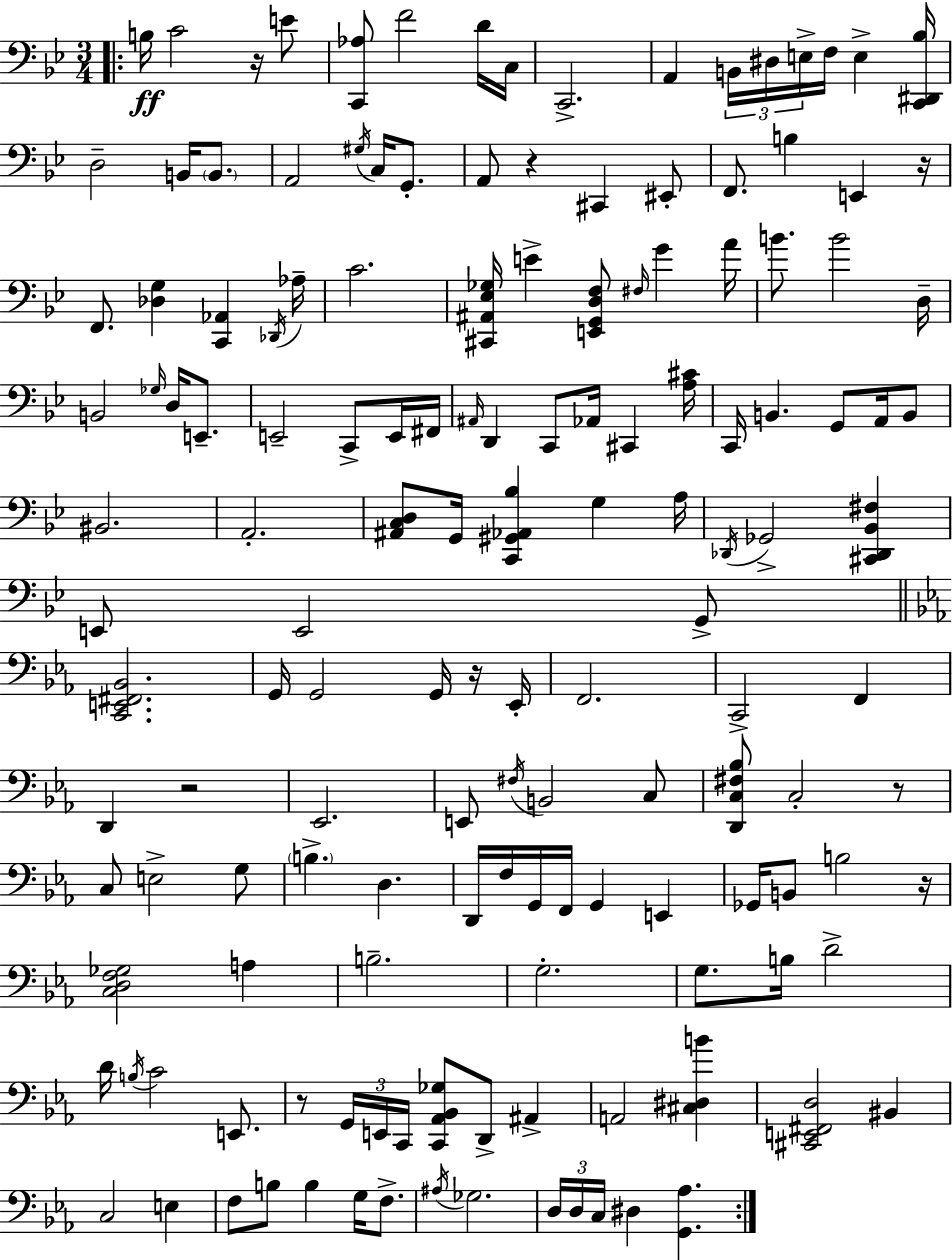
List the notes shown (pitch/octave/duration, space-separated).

B3/s C4/h R/s E4/e [C2,Ab3]/e F4/h D4/s C3/s C2/h. A2/q 3(B2/s D#3/s E3/s) F3/s E3/q [C2,D#2,Bb3]/s D3/h B2/s B2/e. A2/h {G#3/s} C3/s G2/e. A2/e R/q C#2/q E#2/e F2/e. B3/q E2/q R/s F2/e. [Db3,G3]/q [C2,Ab2]/q {Db2/s} Ab3/s C4/h. [C#2,A#2,Eb3,Gb3]/s E4/q [E2,G2,D3,F3]/e {F#3/s} G4/q A4/s B4/e. B4/h D3/s B2/h {Gb3/s} D3/s E2/e. E2/h C2/e E2/s F#2/s {A#2/s} D2/q C2/e Ab2/s C#2/q [A3,C#4]/s C2/s B2/q. G2/e A2/s B2/e B#2/h. A2/h. [A#2,C3,D3]/e G2/s [C2,G#2,Ab2,Bb3]/q G3/q A3/s {Db2/s} Gb2/h [C#2,Db2,Bb2,F#3]/q E2/e E2/h G2/e [C2,E2,F#2,Bb2]/h. G2/s G2/h G2/s R/s Eb2/s F2/h. C2/h F2/q D2/q R/h Eb2/h. E2/e {F#3/s} B2/h C3/e [D2,C3,F#3,Bb3]/e C3/h R/e C3/e E3/h G3/e B3/q. D3/q. D2/s F3/s G2/s F2/s G2/q E2/q Gb2/s B2/e B3/h R/s [C3,D3,F3,Gb3]/h A3/q B3/h. G3/h. G3/e. B3/s D4/h D4/s {B3/s} C4/h E2/e. R/e 3(G2/s E2/s C2/s) [C2,Ab2,Bb2,Gb3]/e D2/e A#2/q A2/h [C#3,D#3,B4]/q [C#2,E2,F#2,D3]/h B#2/q C3/h E3/q F3/e B3/e B3/q G3/s F3/e. {A#3/s} Gb3/h. 3(D3/s D3/s C3/s) D#3/q [G2,Ab3]/q.